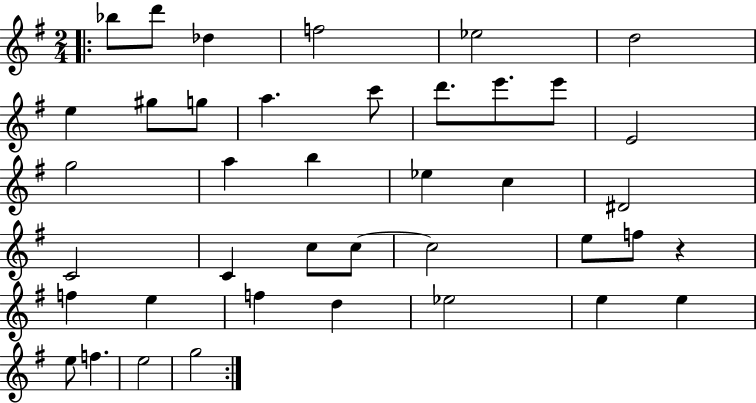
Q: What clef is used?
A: treble